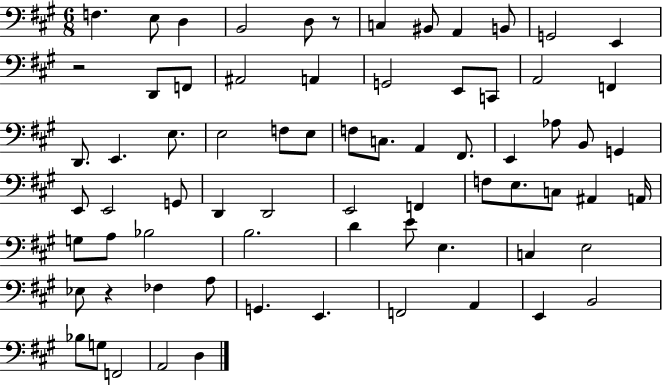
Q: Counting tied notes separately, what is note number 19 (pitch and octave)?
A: A2